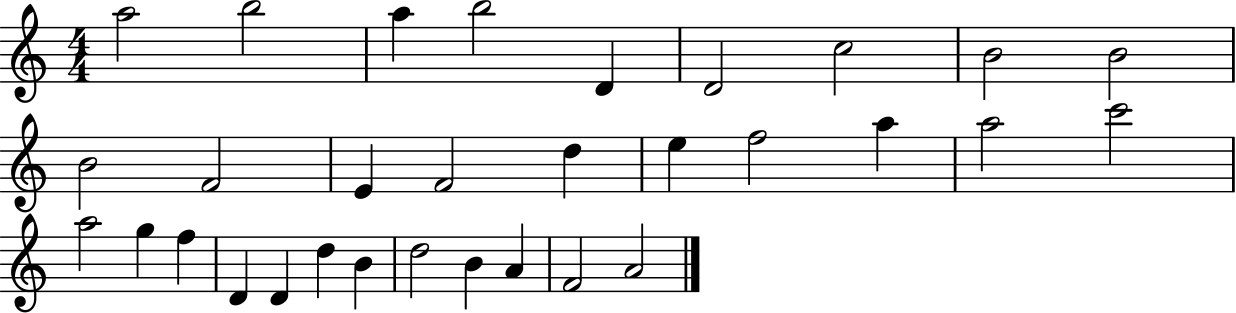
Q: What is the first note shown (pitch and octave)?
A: A5